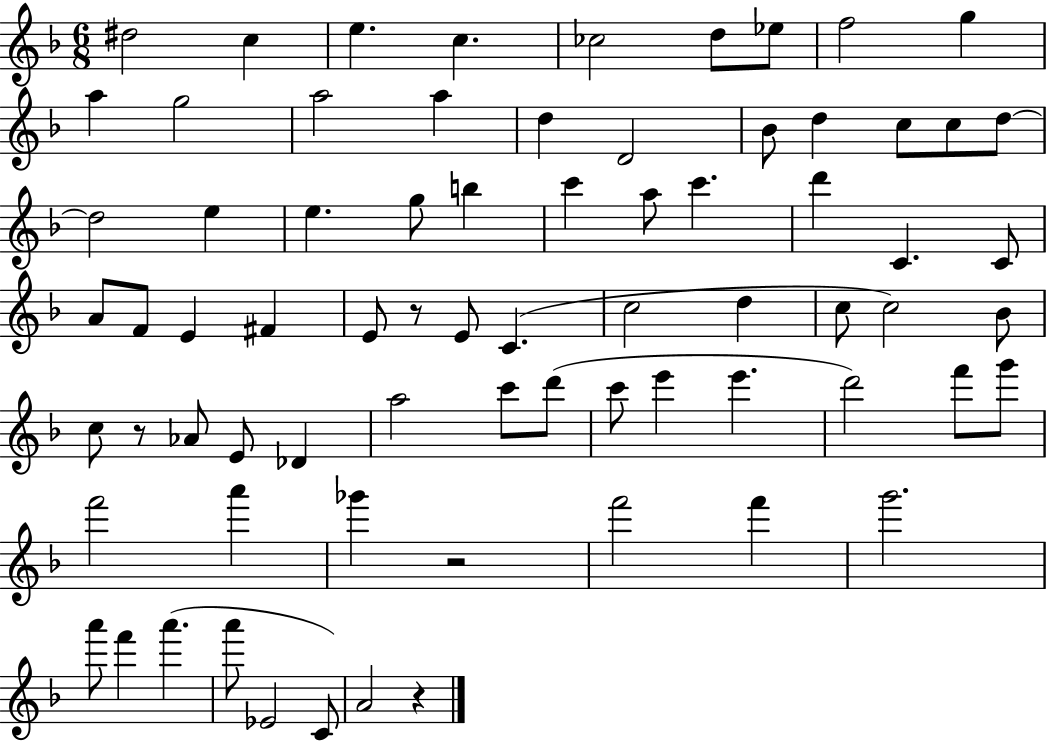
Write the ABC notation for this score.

X:1
T:
M:6/8
L:1/8
K:F
^d4 c2 | e3 c3 | _c4 d _e | f4 g2 |
a2 g4 | a4 a2 | d2 D4 | B d2 c c d- |
d4 e2 | e3 g =b2 | c'2 a c'3 | d'2 C3 C |
A F E2 ^F2 | E z E (C3 | c4 d2 | c c4) B |
c z _A E _D2 | a4 c' (d' | c' e'2 e'3 | d'4) f' g' |
f'4 a'2 | _g'2 z4 | f'4 f'2 | g'6 |
a' f'2 (a'3 | a' _E4 C) | A4 z2 |]